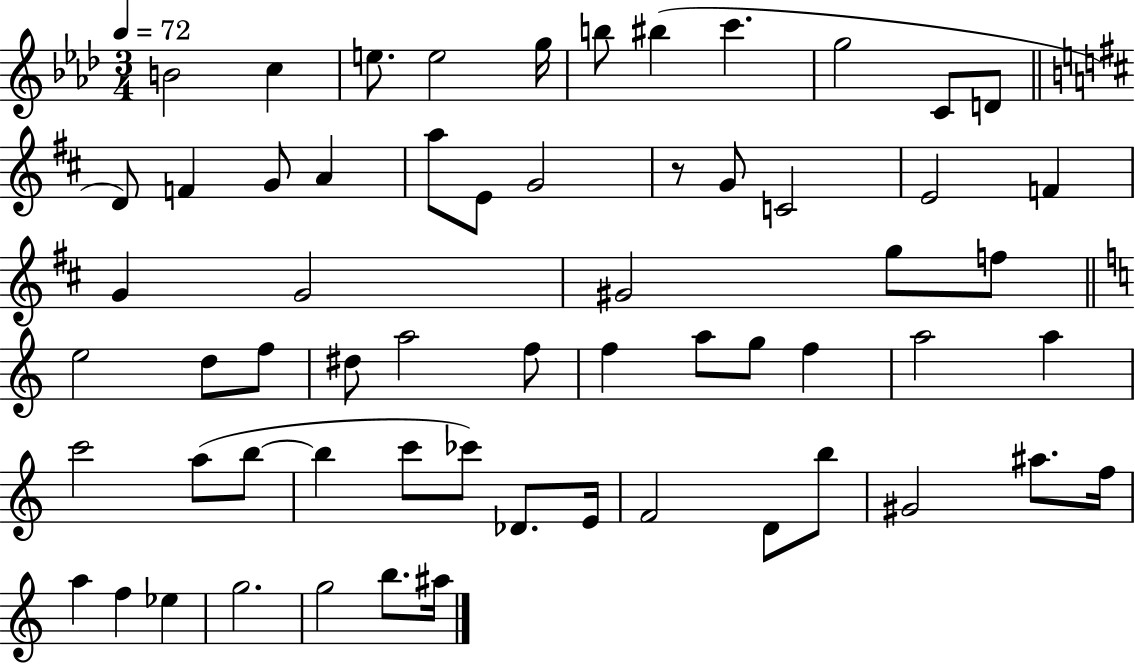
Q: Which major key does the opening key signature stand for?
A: Ab major